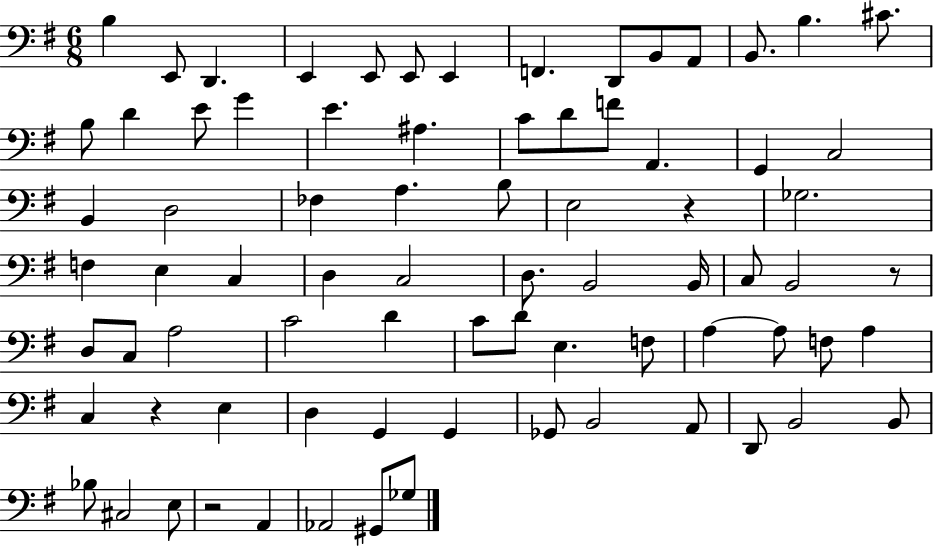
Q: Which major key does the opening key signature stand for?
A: G major